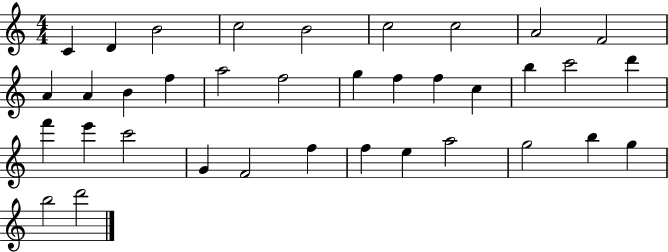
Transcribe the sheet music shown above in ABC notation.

X:1
T:
M:4/4
L:1/8
K:C
C2 D2 B4 | c4 B4 | c4 c4 | A4 F4 |
A2 A2 B2 f2 | a4 f4 | g2 f2 f2 c2 | b2 c'4 d'2 |
f'2 e'2 c'4 | G2 F4 f2 | f2 e2 a4 | g4 b2 g2 |
b4 d'4 |]